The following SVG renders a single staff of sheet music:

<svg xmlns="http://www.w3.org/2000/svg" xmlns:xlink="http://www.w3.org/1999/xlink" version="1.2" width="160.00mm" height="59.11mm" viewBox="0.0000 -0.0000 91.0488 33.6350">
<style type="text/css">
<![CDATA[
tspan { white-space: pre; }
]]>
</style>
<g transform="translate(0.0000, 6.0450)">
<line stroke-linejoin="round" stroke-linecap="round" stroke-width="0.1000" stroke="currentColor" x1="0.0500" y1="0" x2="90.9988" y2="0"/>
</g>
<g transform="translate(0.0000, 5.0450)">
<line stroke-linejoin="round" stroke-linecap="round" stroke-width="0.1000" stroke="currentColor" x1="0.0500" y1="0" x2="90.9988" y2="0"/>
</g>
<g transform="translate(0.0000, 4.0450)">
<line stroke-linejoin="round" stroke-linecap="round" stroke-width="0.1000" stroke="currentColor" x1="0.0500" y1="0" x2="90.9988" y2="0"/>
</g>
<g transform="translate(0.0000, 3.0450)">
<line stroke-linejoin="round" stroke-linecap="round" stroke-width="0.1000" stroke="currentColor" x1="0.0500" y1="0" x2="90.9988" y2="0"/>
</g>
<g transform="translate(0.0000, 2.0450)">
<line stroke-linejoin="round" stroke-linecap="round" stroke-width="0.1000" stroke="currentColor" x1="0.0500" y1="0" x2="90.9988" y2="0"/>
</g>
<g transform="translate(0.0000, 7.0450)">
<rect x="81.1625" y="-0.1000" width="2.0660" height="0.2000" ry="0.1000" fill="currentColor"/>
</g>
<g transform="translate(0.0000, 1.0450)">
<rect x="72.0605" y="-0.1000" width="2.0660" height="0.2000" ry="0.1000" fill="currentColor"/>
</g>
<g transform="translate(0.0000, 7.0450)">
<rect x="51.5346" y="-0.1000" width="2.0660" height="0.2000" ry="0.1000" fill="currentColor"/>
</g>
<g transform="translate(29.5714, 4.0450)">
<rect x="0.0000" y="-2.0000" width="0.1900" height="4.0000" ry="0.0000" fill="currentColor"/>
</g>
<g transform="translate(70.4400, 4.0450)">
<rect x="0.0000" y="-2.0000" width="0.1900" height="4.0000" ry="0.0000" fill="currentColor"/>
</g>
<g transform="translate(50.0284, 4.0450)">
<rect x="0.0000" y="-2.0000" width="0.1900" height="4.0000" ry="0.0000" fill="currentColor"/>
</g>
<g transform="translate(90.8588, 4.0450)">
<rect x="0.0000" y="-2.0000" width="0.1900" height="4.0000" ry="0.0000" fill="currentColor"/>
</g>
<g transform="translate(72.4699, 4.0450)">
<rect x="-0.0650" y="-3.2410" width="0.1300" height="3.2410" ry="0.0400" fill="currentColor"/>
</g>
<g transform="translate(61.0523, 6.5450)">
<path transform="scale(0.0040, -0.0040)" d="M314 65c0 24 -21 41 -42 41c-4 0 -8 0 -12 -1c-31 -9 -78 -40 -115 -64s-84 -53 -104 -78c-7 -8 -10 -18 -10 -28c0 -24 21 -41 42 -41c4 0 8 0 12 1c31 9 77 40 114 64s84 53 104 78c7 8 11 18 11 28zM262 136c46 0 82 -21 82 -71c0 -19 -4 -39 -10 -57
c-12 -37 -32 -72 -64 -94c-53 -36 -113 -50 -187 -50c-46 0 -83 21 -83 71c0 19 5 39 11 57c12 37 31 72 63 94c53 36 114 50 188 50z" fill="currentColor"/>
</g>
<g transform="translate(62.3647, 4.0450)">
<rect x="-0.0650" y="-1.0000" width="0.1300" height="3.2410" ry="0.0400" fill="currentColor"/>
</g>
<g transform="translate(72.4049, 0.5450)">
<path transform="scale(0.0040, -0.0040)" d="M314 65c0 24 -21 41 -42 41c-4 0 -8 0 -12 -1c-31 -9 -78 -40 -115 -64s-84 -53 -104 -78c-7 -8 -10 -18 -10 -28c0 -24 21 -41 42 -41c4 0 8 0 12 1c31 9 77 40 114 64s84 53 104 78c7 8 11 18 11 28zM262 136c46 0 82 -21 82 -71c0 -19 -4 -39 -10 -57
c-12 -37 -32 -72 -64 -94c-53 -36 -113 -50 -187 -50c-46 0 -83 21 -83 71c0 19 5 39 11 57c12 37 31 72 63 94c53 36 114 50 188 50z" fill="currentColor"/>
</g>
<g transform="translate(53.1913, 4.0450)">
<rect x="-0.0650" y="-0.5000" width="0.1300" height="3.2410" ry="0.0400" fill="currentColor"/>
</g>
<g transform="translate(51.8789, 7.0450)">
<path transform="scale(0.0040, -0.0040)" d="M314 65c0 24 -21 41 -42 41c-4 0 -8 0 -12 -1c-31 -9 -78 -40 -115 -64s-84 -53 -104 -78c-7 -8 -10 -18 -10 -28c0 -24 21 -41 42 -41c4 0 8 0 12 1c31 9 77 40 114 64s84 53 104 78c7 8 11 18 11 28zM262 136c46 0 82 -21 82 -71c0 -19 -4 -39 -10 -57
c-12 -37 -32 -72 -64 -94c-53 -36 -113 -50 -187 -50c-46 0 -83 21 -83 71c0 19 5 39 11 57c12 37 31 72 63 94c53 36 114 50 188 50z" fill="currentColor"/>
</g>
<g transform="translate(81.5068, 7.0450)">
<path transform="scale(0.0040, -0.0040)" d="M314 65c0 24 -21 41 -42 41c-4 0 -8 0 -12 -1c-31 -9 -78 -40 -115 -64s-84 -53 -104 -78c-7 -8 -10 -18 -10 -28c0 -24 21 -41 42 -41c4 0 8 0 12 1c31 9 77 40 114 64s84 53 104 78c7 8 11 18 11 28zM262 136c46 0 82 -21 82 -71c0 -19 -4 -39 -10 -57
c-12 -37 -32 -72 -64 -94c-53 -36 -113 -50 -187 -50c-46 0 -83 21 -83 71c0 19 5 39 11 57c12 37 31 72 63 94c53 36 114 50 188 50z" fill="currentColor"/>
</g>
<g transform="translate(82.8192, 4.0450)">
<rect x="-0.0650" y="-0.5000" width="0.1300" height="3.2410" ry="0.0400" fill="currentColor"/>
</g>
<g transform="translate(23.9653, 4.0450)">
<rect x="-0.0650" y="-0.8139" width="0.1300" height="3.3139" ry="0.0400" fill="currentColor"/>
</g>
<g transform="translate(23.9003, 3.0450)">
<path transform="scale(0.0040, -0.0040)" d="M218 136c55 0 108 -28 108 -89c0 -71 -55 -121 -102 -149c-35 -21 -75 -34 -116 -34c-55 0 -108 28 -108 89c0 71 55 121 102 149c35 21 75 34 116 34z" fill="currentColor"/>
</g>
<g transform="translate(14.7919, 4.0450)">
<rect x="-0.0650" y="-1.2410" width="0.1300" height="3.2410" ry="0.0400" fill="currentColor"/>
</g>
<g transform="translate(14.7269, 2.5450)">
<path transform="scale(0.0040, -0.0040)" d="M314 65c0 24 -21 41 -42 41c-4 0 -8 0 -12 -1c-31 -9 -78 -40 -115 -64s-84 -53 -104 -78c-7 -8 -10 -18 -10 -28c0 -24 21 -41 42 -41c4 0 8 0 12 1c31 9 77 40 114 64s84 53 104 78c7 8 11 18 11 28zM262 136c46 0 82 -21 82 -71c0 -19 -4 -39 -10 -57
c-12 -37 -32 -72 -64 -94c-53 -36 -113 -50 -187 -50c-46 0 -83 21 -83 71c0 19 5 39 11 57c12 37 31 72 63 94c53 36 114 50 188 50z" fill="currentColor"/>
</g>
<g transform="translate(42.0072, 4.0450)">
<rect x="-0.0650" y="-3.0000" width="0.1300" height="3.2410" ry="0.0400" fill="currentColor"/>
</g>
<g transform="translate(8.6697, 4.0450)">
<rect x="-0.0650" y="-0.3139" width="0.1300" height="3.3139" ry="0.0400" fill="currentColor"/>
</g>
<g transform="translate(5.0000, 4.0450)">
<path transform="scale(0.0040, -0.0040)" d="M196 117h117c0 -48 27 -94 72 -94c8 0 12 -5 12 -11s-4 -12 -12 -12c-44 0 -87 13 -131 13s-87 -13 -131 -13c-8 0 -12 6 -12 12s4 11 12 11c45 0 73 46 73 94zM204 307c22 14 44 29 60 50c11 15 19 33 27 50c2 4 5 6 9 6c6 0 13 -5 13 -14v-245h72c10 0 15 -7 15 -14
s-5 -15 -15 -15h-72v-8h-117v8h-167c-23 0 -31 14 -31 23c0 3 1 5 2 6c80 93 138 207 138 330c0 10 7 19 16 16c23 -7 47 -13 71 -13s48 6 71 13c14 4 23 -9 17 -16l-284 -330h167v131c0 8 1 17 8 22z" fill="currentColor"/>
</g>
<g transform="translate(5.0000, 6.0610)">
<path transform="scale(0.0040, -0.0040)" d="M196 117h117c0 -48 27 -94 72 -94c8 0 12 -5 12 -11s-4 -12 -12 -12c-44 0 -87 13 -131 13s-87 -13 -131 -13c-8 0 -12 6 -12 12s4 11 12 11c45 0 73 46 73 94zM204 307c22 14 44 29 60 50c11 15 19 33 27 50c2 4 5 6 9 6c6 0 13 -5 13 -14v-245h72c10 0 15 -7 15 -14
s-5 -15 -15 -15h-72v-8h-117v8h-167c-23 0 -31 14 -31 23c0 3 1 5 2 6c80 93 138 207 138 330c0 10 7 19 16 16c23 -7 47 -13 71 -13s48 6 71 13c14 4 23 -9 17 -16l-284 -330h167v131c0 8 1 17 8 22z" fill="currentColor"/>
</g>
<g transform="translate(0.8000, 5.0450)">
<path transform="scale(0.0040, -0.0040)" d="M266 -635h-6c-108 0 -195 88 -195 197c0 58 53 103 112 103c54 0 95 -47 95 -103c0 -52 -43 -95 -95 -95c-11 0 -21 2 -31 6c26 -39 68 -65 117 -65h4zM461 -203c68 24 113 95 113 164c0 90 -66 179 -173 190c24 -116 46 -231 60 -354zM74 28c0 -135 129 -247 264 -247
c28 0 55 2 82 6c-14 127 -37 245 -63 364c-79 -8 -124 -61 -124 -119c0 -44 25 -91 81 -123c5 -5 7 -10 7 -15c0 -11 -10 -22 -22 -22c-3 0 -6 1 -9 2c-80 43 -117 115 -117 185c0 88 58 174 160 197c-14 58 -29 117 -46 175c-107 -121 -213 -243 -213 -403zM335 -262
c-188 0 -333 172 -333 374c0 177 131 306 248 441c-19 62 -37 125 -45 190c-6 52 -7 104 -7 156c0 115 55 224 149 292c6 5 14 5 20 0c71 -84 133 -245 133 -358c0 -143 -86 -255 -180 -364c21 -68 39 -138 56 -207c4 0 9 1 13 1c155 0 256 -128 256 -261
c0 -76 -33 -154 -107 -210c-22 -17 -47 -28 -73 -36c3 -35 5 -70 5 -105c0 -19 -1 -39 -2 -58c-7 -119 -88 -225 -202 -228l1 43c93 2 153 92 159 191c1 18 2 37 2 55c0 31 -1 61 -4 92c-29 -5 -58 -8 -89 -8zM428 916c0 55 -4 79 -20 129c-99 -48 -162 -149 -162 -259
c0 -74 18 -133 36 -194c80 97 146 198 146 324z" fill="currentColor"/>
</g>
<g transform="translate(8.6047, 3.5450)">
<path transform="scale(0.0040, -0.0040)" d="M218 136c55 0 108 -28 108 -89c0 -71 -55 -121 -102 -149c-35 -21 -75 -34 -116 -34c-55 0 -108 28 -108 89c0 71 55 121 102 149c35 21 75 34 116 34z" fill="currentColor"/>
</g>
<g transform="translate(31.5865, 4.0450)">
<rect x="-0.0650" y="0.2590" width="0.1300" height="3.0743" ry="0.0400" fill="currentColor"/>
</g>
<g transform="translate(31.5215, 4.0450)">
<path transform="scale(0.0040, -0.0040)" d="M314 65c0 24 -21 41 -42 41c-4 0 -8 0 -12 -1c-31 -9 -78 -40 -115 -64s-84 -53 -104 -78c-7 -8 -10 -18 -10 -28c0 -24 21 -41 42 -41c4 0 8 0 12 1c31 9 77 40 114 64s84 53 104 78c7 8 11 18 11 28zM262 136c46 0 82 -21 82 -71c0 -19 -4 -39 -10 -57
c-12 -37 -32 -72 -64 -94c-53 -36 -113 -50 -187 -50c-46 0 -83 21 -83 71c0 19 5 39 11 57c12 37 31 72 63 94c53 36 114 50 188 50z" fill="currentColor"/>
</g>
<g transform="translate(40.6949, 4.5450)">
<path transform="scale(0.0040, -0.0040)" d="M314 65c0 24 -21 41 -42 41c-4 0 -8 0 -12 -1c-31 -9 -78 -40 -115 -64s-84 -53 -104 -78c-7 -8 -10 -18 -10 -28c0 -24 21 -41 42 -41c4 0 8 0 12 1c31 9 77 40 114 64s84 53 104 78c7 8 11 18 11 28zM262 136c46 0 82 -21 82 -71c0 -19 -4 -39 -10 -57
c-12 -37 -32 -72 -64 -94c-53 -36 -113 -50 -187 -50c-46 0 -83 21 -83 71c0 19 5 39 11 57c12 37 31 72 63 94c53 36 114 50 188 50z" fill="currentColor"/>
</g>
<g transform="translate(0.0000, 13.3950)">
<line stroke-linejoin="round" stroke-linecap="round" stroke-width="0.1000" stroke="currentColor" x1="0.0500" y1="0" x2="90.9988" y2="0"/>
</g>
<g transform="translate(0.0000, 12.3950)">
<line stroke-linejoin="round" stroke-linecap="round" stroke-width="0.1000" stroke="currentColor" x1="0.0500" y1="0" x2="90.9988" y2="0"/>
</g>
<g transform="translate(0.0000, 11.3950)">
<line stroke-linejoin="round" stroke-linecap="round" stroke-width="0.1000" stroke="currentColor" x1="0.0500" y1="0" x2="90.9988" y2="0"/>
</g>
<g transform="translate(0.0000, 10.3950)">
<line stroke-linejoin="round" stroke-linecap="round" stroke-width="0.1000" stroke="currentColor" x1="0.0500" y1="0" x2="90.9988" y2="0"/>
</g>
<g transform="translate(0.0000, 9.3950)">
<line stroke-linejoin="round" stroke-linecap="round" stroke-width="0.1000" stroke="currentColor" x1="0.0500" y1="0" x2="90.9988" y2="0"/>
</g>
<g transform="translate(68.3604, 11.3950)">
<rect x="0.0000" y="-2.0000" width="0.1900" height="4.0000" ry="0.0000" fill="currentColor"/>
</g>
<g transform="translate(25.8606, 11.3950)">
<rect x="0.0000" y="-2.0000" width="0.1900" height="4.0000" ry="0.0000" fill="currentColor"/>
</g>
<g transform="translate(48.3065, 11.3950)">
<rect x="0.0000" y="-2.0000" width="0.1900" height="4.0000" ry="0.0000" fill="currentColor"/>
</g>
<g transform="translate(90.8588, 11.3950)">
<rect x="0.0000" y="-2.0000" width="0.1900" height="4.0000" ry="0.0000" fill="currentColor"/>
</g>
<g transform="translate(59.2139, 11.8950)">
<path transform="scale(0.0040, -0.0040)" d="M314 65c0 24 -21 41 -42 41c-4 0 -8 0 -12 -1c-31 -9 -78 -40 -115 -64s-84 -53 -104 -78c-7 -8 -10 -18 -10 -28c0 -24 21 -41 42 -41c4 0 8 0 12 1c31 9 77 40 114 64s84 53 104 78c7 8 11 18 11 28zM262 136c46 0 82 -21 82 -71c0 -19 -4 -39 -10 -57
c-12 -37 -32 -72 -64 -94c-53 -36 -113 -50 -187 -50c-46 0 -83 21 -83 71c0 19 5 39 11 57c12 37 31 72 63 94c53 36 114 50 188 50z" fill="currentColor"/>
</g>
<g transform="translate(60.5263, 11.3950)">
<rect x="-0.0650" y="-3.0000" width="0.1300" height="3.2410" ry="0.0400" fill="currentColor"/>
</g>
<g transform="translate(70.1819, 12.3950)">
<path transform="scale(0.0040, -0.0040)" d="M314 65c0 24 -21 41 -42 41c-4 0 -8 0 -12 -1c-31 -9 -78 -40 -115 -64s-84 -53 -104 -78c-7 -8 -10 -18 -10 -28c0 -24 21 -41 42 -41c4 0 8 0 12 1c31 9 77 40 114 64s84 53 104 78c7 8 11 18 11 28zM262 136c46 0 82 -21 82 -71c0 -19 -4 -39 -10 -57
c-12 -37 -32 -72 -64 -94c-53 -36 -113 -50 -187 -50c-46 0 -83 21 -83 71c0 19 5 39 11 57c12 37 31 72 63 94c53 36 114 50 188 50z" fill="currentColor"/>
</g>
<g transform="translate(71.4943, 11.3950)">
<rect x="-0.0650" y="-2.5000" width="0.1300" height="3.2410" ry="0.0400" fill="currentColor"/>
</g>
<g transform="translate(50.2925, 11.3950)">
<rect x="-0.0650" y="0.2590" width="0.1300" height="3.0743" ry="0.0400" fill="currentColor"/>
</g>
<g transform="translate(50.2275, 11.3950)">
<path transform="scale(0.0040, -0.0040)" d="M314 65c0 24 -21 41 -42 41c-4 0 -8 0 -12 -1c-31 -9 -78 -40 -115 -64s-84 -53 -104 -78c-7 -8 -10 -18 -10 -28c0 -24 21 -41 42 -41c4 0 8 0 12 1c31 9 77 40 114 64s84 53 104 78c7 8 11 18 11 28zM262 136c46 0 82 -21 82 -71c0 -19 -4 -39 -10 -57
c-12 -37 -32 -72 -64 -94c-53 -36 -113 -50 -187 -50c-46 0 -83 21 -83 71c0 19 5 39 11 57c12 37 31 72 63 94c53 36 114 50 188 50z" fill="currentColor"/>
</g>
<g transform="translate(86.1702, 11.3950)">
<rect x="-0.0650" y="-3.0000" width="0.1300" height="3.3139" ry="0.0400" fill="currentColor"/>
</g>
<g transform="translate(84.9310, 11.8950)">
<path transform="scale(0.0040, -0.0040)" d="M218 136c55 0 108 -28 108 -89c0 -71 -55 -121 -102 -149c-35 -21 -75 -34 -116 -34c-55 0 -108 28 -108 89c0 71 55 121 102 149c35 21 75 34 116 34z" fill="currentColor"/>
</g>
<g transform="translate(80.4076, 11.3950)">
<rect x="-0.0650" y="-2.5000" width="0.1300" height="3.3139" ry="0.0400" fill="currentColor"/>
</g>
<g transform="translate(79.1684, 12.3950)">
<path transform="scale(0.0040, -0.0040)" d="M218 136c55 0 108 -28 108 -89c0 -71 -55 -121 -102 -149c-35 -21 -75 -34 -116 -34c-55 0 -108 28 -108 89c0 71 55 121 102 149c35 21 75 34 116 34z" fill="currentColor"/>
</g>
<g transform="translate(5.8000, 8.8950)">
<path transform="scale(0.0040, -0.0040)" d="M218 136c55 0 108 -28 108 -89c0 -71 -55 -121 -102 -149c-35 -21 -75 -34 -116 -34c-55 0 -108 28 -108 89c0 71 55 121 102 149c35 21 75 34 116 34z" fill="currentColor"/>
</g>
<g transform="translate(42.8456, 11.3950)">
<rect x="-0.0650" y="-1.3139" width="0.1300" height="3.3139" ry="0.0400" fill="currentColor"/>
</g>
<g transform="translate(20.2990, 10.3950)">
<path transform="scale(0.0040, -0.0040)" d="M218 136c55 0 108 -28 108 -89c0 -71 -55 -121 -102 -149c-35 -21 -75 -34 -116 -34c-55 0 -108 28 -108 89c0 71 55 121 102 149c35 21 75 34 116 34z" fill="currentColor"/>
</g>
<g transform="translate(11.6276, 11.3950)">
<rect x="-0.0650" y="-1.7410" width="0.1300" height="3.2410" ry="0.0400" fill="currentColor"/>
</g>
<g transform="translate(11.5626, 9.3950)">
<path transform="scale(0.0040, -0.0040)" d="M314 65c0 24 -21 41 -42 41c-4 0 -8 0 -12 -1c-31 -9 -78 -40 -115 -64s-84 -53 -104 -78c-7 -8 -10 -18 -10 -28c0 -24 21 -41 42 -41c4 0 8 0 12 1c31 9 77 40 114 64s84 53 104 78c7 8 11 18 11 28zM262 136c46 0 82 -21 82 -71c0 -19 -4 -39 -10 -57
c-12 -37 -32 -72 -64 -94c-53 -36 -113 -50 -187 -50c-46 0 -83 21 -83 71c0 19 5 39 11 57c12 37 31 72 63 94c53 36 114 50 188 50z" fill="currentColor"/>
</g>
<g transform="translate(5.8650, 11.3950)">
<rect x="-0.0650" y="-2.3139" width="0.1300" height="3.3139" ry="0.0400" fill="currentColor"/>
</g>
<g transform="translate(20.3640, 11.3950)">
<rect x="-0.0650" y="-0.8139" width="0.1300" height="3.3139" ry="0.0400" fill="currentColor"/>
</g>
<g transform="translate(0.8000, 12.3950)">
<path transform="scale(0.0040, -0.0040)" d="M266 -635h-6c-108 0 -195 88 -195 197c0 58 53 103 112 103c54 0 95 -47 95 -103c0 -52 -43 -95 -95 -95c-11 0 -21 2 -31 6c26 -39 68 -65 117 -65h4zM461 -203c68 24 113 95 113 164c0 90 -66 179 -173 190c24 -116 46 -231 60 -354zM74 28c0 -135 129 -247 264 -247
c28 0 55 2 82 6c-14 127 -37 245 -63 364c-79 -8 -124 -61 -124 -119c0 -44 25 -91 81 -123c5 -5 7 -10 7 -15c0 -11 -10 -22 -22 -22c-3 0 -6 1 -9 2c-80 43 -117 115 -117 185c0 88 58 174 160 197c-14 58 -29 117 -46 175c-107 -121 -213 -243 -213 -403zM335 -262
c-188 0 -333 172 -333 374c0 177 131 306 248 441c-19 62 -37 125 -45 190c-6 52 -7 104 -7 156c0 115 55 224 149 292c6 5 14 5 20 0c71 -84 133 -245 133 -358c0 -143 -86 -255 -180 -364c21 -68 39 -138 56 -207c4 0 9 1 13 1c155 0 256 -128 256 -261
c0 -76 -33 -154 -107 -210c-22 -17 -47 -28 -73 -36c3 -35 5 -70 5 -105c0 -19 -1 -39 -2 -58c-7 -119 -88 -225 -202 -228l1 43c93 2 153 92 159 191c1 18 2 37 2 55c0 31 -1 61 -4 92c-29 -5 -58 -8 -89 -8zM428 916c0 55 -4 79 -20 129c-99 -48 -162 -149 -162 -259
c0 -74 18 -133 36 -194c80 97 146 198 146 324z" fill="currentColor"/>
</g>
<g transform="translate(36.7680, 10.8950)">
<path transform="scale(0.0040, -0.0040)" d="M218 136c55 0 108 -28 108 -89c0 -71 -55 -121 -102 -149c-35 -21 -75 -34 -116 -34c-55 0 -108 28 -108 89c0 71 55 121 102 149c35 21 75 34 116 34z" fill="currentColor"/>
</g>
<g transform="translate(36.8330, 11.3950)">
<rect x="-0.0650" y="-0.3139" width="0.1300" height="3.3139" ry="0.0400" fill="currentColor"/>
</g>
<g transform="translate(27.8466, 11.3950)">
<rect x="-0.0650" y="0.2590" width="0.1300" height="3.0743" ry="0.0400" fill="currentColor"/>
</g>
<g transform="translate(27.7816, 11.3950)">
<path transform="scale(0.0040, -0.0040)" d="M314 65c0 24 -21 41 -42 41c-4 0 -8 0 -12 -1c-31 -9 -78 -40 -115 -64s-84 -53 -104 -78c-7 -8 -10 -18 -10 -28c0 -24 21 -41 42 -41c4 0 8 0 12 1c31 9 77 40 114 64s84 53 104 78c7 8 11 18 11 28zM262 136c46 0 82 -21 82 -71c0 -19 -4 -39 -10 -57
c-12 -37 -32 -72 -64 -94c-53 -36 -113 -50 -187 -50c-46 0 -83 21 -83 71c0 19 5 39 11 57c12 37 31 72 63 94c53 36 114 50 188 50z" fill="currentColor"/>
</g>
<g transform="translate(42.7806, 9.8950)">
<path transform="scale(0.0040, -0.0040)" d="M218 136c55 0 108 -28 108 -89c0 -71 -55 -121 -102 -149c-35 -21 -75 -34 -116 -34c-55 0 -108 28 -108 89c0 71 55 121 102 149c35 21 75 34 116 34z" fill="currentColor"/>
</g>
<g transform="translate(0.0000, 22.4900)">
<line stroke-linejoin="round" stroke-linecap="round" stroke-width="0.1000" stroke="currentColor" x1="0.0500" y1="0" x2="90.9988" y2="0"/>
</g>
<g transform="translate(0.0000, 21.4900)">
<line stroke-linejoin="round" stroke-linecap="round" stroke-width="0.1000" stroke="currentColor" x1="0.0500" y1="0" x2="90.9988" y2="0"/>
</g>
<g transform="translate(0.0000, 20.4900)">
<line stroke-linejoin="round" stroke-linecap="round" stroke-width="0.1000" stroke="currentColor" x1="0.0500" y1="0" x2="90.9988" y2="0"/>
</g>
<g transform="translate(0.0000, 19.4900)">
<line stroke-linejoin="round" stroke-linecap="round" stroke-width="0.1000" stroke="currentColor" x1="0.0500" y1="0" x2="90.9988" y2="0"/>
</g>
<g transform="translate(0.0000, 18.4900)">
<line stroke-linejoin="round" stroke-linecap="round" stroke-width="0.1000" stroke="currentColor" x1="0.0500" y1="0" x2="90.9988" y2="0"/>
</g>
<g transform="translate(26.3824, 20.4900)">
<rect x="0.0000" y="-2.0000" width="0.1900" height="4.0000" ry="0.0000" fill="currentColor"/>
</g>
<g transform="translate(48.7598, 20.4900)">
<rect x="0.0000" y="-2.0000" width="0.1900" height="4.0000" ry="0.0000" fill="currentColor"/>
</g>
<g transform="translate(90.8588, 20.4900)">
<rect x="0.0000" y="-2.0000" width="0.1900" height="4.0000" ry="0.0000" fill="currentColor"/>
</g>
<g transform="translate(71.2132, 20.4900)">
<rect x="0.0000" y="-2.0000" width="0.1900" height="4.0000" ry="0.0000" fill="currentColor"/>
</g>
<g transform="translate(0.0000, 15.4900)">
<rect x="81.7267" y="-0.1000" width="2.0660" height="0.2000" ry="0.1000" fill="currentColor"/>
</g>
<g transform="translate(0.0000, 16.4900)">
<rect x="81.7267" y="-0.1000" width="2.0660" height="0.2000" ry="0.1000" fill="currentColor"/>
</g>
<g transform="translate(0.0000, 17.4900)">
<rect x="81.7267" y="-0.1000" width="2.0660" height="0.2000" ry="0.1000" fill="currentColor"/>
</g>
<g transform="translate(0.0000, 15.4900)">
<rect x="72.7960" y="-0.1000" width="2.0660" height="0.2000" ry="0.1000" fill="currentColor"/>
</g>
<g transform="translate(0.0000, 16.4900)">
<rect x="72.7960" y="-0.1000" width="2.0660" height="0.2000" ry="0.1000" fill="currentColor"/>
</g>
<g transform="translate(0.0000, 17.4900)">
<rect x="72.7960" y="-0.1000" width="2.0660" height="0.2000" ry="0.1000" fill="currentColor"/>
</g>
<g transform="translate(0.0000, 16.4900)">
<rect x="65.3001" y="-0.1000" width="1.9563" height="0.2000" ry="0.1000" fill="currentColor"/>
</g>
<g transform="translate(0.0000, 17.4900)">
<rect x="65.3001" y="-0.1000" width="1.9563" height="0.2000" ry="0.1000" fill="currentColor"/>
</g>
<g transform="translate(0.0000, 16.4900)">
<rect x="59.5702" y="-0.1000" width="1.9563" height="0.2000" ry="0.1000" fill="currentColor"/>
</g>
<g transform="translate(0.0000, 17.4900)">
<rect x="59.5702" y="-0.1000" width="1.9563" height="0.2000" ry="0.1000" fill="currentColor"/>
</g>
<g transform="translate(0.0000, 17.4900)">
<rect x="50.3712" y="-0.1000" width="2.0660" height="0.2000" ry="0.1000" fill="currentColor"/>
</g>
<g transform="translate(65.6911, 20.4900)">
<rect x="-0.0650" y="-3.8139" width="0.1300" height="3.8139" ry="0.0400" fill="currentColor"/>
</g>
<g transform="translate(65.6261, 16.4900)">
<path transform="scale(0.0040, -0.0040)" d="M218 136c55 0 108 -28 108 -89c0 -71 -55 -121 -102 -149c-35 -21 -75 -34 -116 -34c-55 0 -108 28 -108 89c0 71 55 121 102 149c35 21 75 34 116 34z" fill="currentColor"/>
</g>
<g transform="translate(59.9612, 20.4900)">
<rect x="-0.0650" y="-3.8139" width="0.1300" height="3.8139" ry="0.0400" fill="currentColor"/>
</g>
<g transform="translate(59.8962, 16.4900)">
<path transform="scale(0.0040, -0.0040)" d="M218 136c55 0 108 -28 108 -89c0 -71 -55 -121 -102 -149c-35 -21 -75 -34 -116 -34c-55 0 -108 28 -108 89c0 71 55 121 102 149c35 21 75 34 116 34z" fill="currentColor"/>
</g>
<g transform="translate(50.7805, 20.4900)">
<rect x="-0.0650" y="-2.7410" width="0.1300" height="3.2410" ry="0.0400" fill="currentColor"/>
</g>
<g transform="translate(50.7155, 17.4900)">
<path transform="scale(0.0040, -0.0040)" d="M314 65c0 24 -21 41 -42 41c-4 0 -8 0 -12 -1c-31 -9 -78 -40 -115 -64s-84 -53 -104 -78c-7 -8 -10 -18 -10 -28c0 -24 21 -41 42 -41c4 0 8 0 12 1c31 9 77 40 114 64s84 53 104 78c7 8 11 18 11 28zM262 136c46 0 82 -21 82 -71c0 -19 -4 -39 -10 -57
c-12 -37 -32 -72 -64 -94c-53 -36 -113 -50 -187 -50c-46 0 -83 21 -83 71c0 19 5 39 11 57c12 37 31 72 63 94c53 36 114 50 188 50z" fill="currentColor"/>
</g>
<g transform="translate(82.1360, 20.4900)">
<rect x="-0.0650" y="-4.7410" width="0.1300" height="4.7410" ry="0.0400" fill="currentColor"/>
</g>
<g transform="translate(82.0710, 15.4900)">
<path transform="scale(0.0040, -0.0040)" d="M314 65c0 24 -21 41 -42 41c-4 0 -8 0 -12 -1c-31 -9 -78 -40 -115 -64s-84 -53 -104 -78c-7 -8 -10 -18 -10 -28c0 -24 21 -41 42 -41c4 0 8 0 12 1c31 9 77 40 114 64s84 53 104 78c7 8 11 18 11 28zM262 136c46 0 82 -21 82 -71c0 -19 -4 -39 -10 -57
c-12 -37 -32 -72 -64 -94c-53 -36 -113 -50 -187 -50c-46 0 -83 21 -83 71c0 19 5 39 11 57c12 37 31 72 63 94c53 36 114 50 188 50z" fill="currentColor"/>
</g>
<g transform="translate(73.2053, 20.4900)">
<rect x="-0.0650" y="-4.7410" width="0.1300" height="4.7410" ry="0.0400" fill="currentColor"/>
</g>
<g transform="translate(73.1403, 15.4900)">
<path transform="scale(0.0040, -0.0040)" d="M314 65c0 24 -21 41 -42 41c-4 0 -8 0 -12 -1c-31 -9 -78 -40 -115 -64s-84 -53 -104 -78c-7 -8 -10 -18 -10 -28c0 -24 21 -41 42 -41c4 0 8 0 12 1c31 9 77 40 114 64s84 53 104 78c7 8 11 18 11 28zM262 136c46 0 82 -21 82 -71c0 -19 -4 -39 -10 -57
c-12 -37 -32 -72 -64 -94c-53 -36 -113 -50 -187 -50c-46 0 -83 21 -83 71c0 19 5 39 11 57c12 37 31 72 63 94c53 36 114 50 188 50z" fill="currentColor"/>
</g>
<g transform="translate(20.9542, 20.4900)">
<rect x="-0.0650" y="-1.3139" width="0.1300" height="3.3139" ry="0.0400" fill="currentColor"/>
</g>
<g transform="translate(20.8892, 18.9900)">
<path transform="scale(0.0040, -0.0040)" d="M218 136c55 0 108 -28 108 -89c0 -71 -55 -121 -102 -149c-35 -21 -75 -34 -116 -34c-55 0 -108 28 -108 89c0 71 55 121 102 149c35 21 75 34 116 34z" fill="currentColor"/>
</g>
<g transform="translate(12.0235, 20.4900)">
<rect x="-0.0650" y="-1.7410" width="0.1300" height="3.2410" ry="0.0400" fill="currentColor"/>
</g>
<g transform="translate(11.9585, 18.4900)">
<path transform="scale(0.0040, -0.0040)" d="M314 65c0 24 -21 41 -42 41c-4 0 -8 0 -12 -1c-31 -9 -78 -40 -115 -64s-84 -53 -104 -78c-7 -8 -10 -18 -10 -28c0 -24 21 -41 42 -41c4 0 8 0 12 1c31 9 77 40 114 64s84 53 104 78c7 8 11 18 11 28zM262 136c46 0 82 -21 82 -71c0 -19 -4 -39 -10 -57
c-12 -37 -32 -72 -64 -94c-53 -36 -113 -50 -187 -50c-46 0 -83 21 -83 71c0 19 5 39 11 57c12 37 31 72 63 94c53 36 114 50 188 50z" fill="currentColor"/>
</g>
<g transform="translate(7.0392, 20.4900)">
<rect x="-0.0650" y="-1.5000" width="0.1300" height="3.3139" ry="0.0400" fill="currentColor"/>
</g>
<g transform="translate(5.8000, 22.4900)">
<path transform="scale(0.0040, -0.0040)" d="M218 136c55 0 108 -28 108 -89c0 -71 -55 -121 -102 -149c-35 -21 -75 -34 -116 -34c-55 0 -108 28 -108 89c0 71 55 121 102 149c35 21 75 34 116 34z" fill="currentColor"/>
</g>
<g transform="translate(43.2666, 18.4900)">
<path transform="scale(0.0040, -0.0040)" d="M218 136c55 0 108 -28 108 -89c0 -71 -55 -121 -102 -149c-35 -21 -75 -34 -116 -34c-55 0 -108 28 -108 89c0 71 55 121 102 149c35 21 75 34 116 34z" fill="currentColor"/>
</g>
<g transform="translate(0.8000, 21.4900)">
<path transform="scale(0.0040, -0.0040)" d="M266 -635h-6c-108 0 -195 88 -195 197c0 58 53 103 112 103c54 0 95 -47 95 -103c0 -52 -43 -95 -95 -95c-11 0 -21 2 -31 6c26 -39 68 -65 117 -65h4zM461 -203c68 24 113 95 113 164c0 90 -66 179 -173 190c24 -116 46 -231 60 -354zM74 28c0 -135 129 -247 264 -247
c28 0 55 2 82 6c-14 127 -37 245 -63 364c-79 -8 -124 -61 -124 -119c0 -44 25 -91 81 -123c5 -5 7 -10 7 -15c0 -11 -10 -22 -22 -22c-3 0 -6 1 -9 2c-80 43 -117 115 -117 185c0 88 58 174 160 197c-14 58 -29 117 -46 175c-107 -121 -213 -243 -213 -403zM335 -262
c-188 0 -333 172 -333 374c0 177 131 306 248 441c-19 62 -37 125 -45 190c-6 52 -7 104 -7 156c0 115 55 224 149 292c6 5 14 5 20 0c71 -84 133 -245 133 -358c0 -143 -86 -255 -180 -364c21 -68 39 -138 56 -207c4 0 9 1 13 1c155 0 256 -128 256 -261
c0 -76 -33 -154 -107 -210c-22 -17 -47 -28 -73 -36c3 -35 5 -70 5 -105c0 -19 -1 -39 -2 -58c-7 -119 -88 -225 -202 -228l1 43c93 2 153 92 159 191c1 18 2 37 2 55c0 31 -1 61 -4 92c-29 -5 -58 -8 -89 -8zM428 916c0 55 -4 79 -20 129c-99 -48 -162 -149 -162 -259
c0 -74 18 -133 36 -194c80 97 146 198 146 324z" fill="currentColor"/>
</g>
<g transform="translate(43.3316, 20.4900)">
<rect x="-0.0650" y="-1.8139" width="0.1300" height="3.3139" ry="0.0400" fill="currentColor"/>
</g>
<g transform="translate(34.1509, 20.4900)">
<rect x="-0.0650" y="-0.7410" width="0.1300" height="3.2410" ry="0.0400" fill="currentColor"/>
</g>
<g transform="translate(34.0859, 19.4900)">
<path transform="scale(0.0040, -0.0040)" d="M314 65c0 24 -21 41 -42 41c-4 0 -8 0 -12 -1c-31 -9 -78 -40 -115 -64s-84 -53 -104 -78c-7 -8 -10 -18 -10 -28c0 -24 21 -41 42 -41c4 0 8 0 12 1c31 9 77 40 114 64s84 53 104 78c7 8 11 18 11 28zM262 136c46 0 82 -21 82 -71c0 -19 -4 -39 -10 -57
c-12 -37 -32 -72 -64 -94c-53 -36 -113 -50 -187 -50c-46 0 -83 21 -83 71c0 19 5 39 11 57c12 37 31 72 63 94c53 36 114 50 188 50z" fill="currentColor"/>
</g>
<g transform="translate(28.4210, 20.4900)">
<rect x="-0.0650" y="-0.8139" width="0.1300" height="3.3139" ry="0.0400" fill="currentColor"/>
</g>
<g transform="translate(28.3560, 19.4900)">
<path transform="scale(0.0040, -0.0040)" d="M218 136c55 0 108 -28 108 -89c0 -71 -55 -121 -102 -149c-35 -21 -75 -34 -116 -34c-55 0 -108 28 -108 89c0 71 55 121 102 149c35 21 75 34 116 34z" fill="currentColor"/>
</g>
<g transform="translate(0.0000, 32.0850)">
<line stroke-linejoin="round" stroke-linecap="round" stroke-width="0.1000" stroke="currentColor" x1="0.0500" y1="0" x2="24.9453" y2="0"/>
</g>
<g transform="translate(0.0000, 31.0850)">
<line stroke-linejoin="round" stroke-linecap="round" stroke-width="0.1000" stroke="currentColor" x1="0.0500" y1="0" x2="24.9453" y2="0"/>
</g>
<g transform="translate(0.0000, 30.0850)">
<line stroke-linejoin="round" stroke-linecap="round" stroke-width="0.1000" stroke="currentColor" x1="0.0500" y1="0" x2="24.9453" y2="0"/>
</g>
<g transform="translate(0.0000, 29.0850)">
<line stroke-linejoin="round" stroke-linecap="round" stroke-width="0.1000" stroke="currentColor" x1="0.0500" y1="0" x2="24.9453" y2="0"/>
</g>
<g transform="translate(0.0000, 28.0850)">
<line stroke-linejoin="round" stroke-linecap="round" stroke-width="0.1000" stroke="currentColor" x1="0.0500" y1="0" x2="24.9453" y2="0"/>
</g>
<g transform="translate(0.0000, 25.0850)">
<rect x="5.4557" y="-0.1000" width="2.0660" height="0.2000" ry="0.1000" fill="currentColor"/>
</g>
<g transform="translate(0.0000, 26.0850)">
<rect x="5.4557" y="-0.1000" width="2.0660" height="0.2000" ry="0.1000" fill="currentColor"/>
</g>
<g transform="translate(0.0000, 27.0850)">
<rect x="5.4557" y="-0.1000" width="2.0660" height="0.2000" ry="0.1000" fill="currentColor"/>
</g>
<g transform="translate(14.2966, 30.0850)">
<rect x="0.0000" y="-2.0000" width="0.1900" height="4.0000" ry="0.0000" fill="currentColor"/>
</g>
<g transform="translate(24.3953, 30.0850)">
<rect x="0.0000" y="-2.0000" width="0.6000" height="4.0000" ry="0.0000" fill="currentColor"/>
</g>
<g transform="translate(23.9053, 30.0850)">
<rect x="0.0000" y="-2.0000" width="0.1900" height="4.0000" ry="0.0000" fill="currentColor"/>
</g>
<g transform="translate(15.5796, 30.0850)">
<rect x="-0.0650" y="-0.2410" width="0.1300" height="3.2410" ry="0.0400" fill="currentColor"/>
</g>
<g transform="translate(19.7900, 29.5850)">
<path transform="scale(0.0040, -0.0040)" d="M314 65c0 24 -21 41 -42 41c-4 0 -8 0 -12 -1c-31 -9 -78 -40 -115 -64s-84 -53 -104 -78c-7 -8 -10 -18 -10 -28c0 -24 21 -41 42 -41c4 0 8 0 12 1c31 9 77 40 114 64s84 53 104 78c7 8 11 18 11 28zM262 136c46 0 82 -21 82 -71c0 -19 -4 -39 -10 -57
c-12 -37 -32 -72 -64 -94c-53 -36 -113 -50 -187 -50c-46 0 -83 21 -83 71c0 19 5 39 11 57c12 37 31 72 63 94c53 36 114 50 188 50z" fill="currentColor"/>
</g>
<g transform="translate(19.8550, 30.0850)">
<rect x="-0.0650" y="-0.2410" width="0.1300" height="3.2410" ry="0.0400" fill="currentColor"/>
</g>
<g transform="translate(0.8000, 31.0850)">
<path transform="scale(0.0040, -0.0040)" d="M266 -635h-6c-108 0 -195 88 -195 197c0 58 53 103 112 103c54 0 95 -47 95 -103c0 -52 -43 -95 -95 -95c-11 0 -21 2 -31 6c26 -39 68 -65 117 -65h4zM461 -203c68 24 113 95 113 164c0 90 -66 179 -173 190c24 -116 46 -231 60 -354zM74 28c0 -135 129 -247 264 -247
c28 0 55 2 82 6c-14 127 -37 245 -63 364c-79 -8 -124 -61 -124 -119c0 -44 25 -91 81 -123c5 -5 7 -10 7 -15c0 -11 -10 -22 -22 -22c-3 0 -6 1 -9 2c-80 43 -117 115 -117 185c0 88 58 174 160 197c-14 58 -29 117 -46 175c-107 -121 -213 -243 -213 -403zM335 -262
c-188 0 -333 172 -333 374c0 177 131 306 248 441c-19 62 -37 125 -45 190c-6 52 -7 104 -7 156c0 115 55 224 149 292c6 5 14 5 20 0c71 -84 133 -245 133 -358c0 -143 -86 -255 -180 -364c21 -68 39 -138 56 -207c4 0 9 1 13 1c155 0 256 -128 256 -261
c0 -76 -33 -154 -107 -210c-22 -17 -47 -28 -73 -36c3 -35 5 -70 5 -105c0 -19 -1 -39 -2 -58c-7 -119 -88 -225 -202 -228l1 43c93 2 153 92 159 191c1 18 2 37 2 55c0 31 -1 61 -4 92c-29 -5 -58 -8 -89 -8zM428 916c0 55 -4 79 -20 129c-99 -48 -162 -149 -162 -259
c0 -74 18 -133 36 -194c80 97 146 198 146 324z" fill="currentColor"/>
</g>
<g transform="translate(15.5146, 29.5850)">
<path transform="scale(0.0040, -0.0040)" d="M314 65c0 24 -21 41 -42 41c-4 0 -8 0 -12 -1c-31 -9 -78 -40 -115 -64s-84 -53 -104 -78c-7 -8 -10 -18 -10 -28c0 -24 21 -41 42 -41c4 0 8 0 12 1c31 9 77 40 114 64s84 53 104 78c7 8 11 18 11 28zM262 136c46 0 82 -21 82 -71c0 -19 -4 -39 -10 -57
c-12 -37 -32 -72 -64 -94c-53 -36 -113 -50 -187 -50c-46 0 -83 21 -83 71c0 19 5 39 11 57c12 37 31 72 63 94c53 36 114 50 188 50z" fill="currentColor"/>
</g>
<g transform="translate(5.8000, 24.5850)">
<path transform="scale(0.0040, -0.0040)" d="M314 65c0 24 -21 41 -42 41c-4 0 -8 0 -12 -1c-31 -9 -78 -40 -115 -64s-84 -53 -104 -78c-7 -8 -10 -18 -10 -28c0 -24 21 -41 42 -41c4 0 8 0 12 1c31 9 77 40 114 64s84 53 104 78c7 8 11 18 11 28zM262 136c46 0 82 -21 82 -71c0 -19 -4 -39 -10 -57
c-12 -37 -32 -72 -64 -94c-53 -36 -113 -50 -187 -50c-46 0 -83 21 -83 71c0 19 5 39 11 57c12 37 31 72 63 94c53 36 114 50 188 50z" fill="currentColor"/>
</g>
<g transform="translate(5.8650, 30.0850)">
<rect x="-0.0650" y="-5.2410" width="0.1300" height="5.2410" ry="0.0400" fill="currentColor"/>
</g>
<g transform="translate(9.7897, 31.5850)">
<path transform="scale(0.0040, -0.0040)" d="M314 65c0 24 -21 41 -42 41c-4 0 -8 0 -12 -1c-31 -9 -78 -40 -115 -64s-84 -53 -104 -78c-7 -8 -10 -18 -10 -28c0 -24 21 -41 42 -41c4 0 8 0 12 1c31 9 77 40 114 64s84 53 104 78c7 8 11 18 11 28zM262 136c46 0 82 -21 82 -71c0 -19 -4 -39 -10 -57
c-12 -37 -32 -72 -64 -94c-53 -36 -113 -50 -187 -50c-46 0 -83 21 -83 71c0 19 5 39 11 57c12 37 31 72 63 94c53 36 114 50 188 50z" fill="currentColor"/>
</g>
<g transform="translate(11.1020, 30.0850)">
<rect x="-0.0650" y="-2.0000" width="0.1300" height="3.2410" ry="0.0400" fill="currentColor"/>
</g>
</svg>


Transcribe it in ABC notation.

X:1
T:
M:4/4
L:1/8
K:C
c2 e4 d2 | B4 A4 | C4 D4 | b4 C4 |
g2 f4 d2 | B4 c2 e2 | B4 A4 | G4 G2 A2 |
E2 f4 e2 | d2 d4 f2 | a4 c'2 c'2 | e'4 e'4 |
f'4 F4 | c4 c4 |]